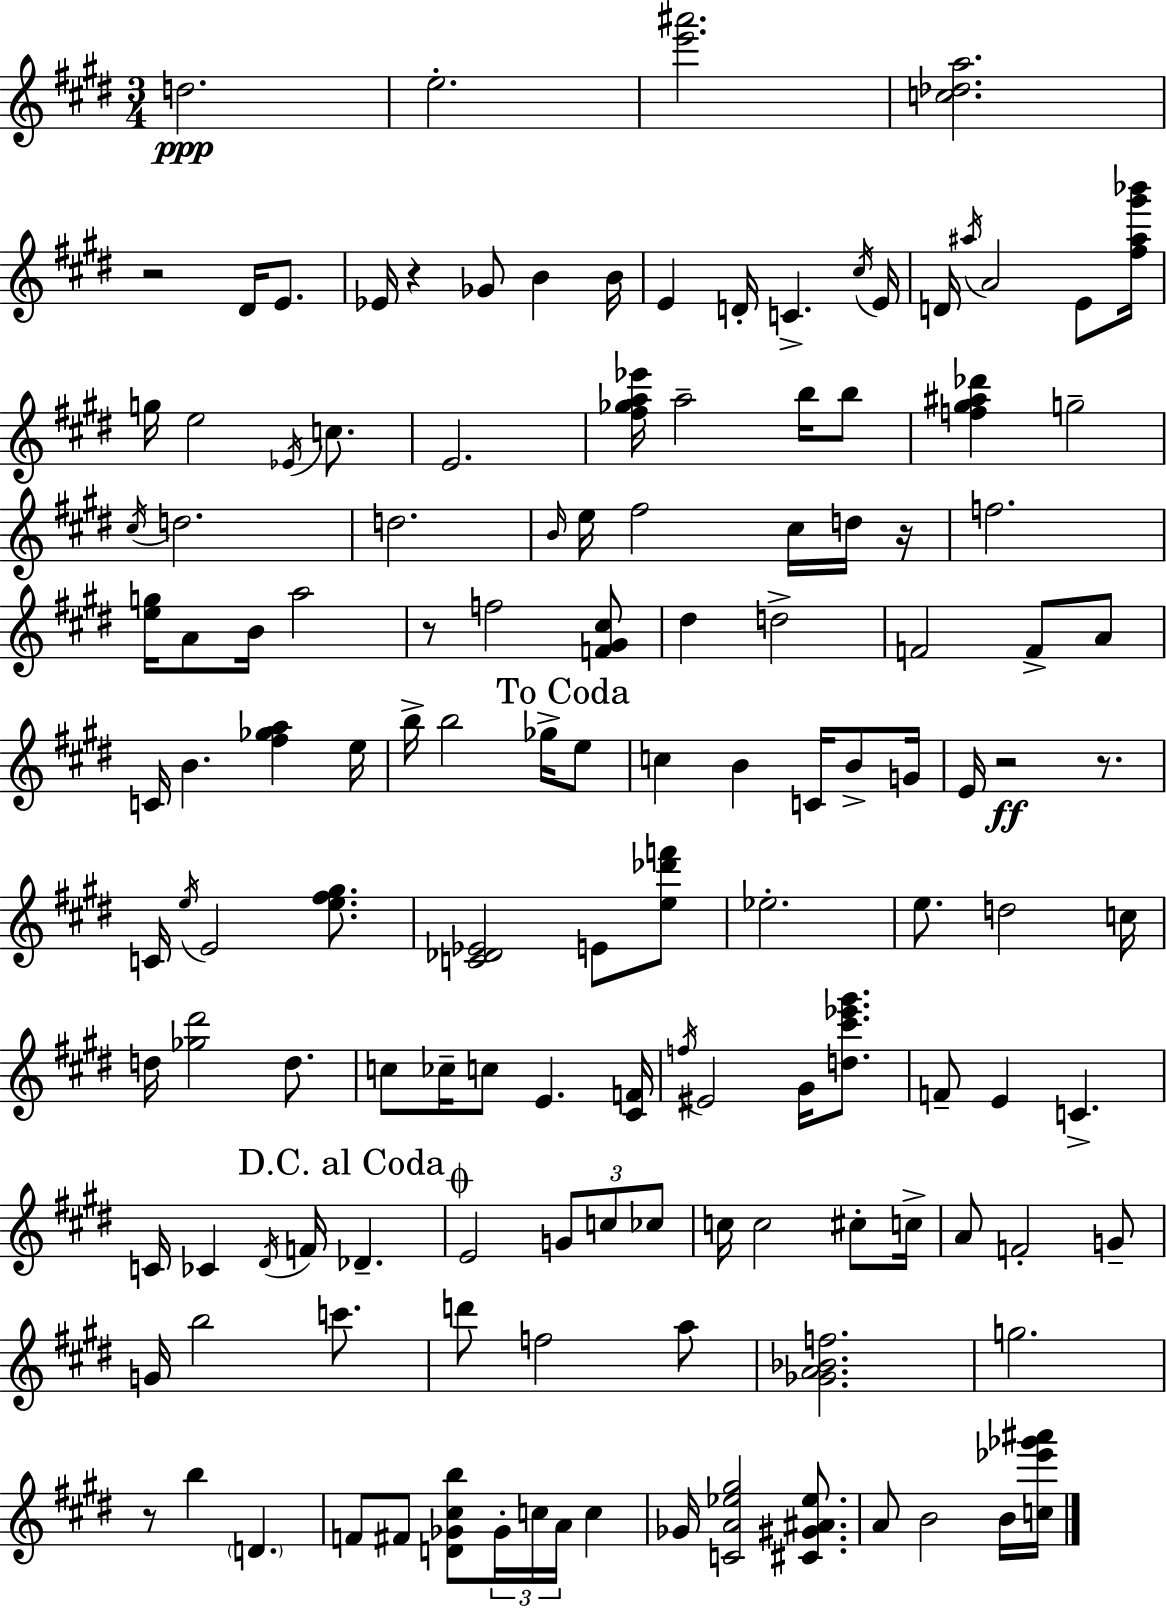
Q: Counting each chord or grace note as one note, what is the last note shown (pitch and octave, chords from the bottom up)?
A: [C5,Eb6,Gb6,A#6]